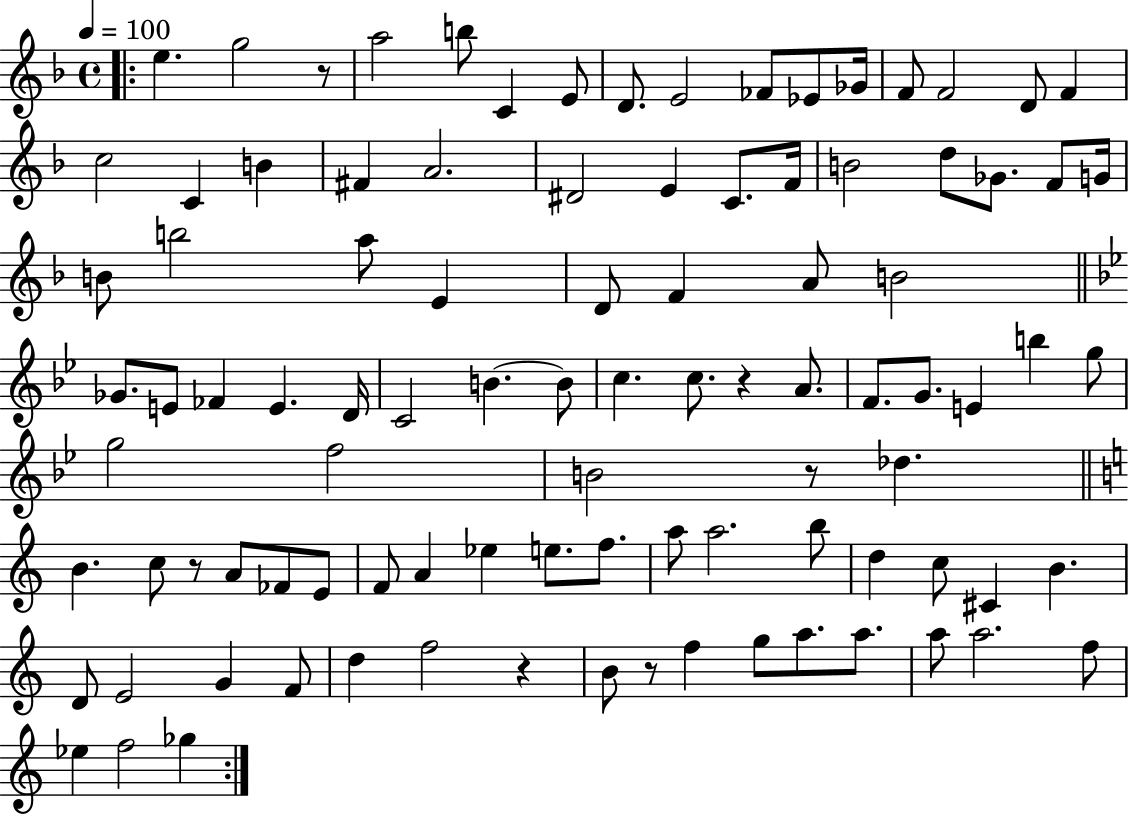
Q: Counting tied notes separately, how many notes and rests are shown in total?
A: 97